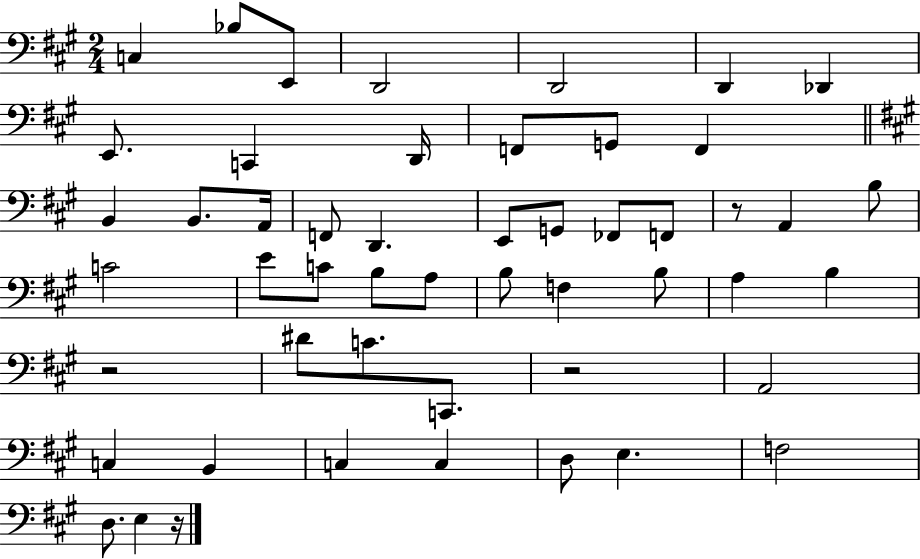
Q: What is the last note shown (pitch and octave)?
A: E3